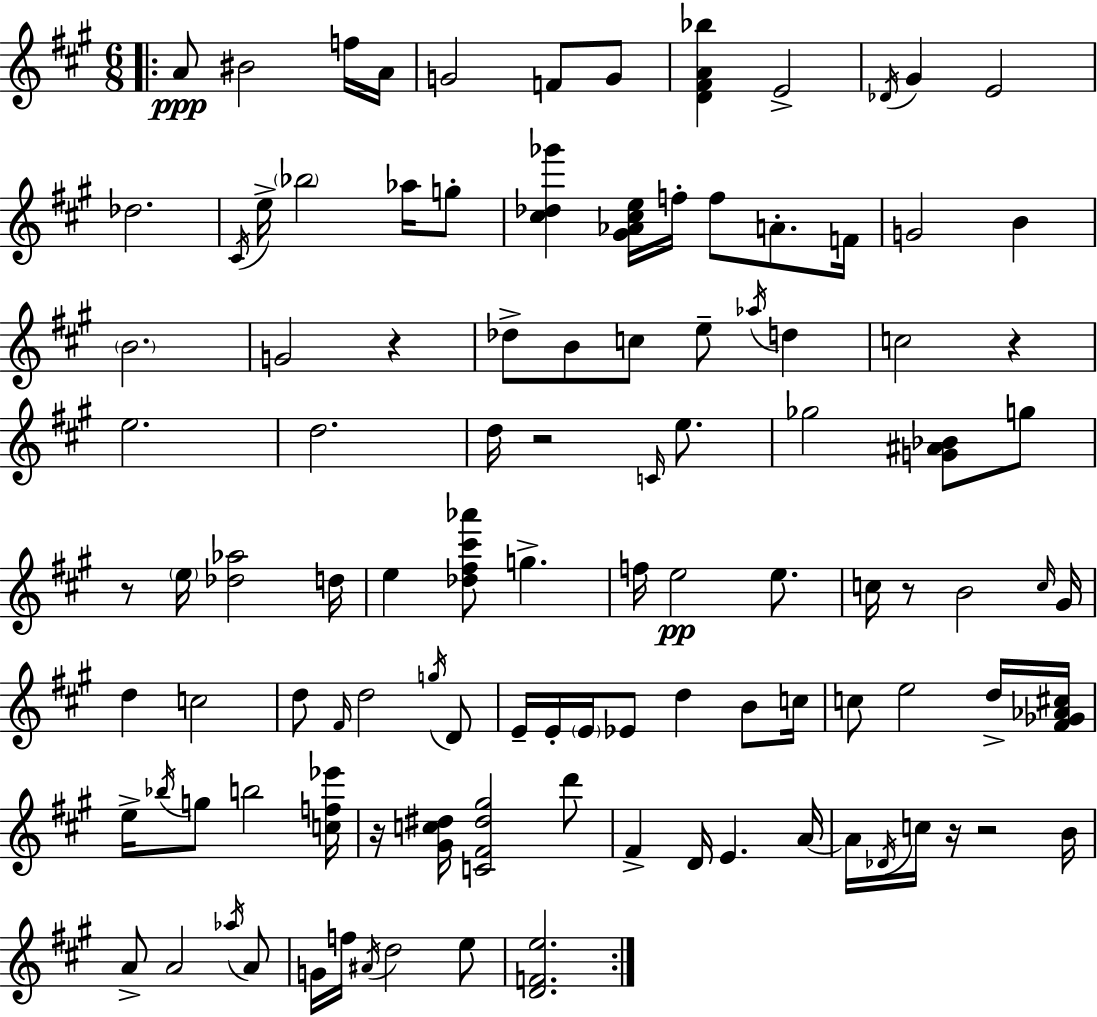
{
  \clef treble
  \numericTimeSignature
  \time 6/8
  \key a \major
  \repeat volta 2 { \bar ".|:" a'8\ppp bis'2 f''16 a'16 | g'2 f'8 g'8 | <d' fis' a' bes''>4 e'2-> | \acciaccatura { des'16 } gis'4 e'2 | \break des''2. | \acciaccatura { cis'16 } e''16-> \parenthesize bes''2 aes''16 g''8-. | <cis'' des'' ges'''>4 <gis' aes' cis'' e''>16 f''16-. f''8 a'8.-. f'16 | g'2 b'4 | \break \parenthesize b'2. | g'2 r4 | des''8-> b'8 c''8 e''8-- \acciaccatura { aes''16 } d''4 | c''2 r4 | \break e''2. | d''2. | d''16 r2 \grace { c'16 } e''8. | ges''2 <g' ais' bes'>8 g''8 | \break r8 \parenthesize e''16 <des'' aes''>2 d''16 | e''4 <des'' fis'' cis''' aes'''>8 g''4.-> | f''16 e''2\pp e''8. | c''16 r8 b'2 \grace { c''16 } gis'16 | \break d''4 c''2 | d''8 \grace { fis'16 } d''2 \acciaccatura { g''16 } d'8 | e'16-- e'16-. \parenthesize e'16 ees'8 d''4 b'8 c''16 | c''8 e''2 d''16-> <fis' ges' aes' cis''>16 | \break e''16-> \acciaccatura { bes''16 } g''8 b''2 <c'' f'' ees'''>16 | r16 <gis' c'' dis''>16 <c' fis' dis'' gis''>2 d'''8 | fis'4-> d'16 e'4. a'16~ | a'16 \acciaccatura { des'16 } c''16 r16 r2 b'16 | \break a'8-> a'2 \acciaccatura { aes''16 } a'8 | g'16 f''16 \acciaccatura { ais'16 } d''2 e''8 | <d' f' e''>2. | }
}